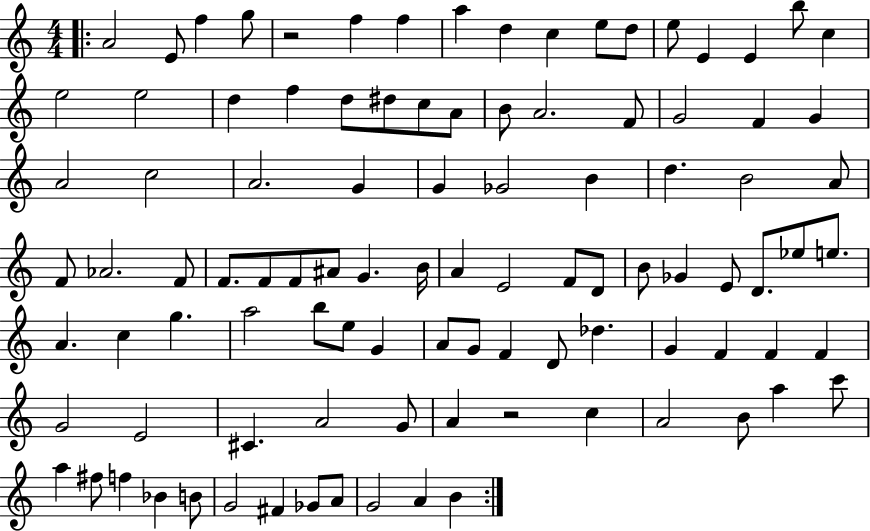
A4/h E4/e F5/q G5/e R/h F5/q F5/q A5/q D5/q C5/q E5/e D5/e E5/e E4/q E4/q B5/e C5/q E5/h E5/h D5/q F5/q D5/e D#5/e C5/e A4/e B4/e A4/h. F4/e G4/h F4/q G4/q A4/h C5/h A4/h. G4/q G4/q Gb4/h B4/q D5/q. B4/h A4/e F4/e Ab4/h. F4/e F4/e. F4/e F4/e A#4/e G4/q. B4/s A4/q E4/h F4/e D4/e B4/e Gb4/q E4/e D4/e. Eb5/e E5/e. A4/q. C5/q G5/q. A5/h B5/e E5/e G4/q A4/e G4/e F4/q D4/e Db5/q. G4/q F4/q F4/q F4/q G4/h E4/h C#4/q. A4/h G4/e A4/q R/h C5/q A4/h B4/e A5/q C6/e A5/q F#5/e F5/q Bb4/q B4/e G4/h F#4/q Gb4/e A4/e G4/h A4/q B4/q